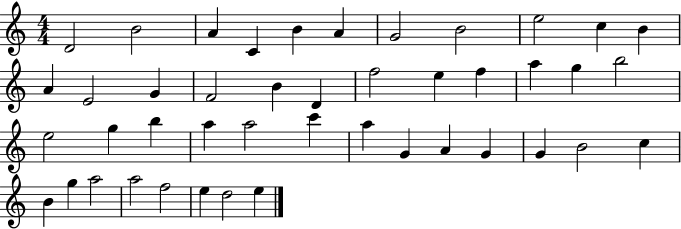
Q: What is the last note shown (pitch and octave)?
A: E5